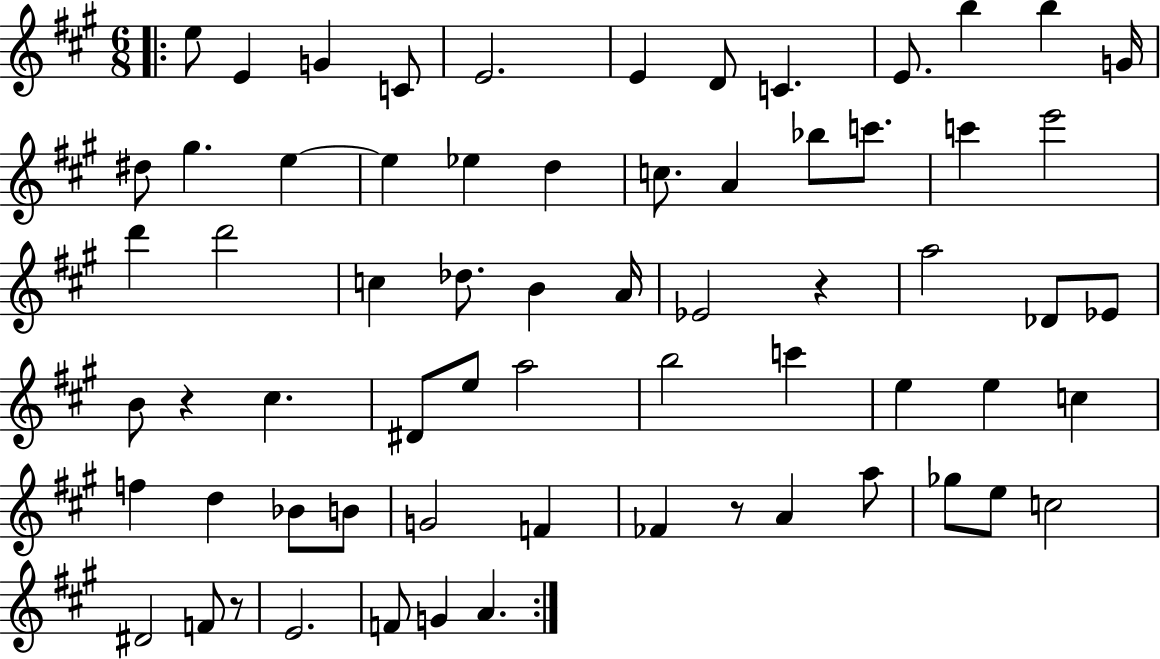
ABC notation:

X:1
T:
M:6/8
L:1/8
K:A
|: e E2 =G2 =C | E6 | E2 D =C3 | E3/2 b2 b2 =G/2 |
^d g3 e2- | e2 _e2 d2 | =c3/2 A2 _b =c'3/2 | =c'2 e'4 |
d'2 d'4 | =c2 _d3/2 B2 A/2 | _E4 z2 | a4 _D _E |
B z2 c3 | ^D e a4 | b4 =c'2 | e2 e2 =c2 |
=f2 d2 _B =B | =G4 =F2 | _F2 z A2 a | _g e =c4 |
^D4 =F z | E6 | =F =G2 A3 :|